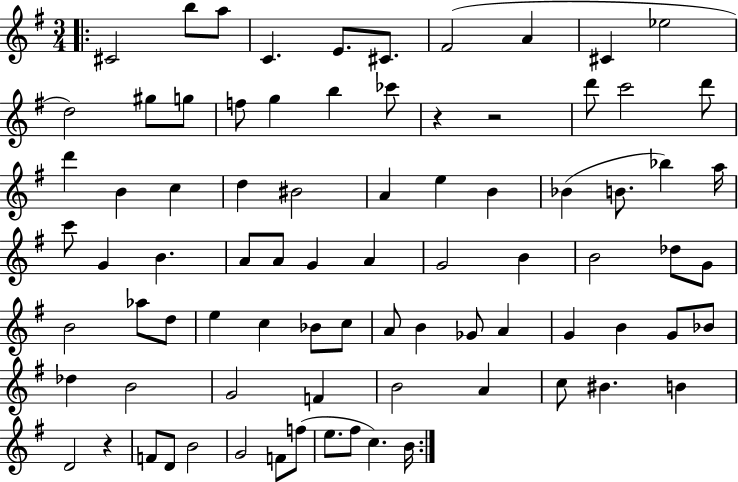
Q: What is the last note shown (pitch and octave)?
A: B4